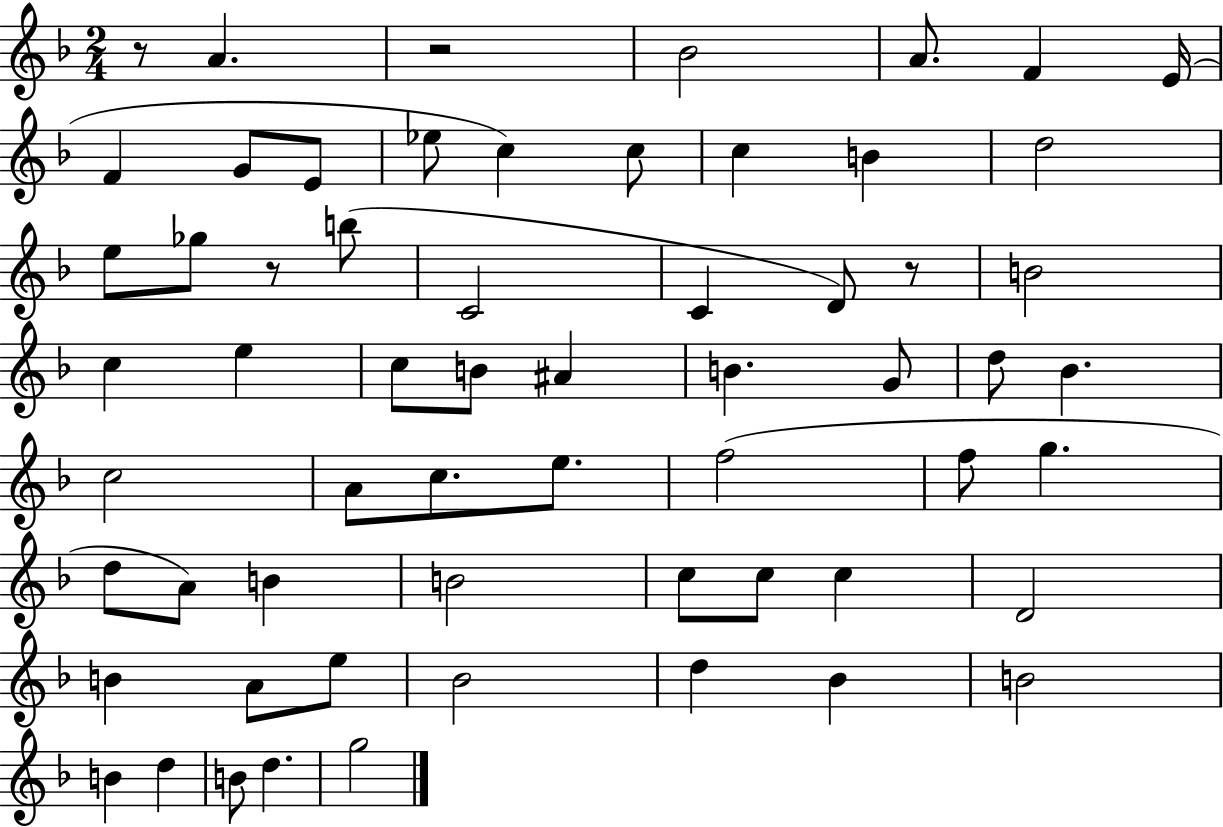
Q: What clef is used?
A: treble